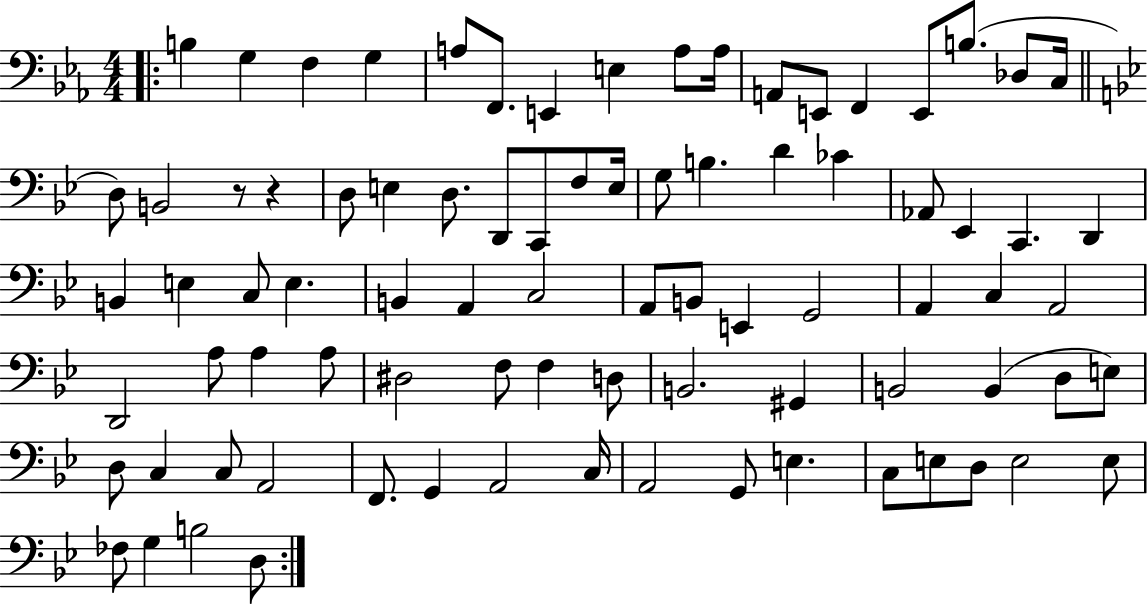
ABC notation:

X:1
T:
M:4/4
L:1/8
K:Eb clef=bass
|: =B,2 G,2 F,2 G,2 | =A, F,,3/2 =E,,2 =E,2 =A, =A,/2 | =A,, =E,, F,,2 =E,, (=B,3/2 _D, C,/2 ||
K:Bb clef=bass
D,) =B,,4 z z2 | D, =E,2 D,3/2 D,, C,, F, =E,/2 | G, =B,3 D2 _C2 | _A,, E,,2 C,,3 D,,2 |
=B,,2 =E,2 C, =E,3 | =B,,2 A,,2 C,4 | A,, =B,, =E,,2 G,,4 | A,,2 C,2 A,,4 |
D,,4 A, A,2 A, | ^D,4 F, F,2 =D, | =B,,6 ^G,,2 | =B,,4 (=B,,2 D, =E,) |
D, C,2 C, A,,4 | F,,3/2 G,,2 A,,4 C,/2 | A,,4 G,, =E,3 | C, =E, D, =E,4 =E, |
_F, G,2 =B,4 D, :|